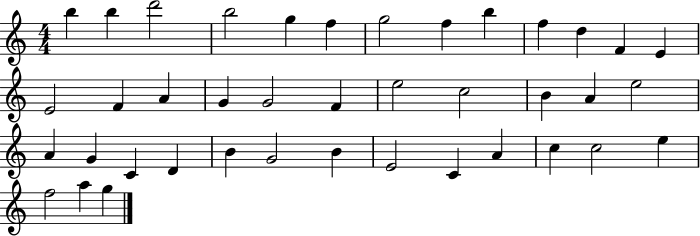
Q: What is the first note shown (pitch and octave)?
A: B5